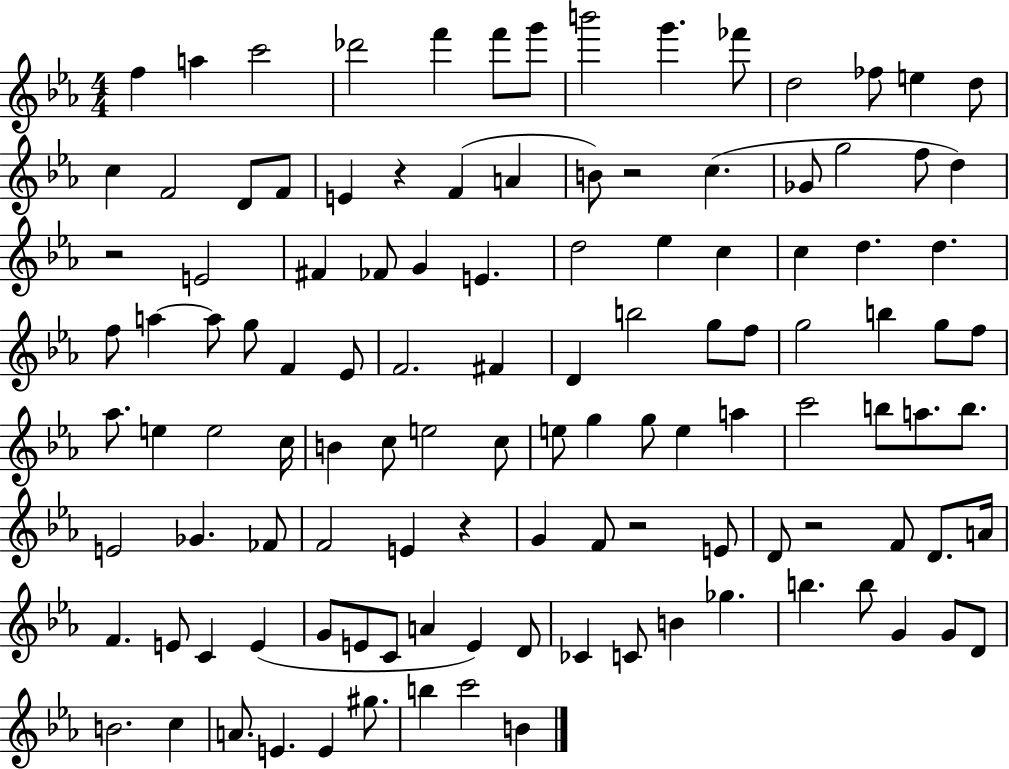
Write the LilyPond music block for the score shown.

{
  \clef treble
  \numericTimeSignature
  \time 4/4
  \key ees \major
  f''4 a''4 c'''2 | des'''2 f'''4 f'''8 g'''8 | b'''2 g'''4. fes'''8 | d''2 fes''8 e''4 d''8 | \break c''4 f'2 d'8 f'8 | e'4 r4 f'4( a'4 | b'8) r2 c''4.( | ges'8 g''2 f''8 d''4) | \break r2 e'2 | fis'4 fes'8 g'4 e'4. | d''2 ees''4 c''4 | c''4 d''4. d''4. | \break f''8 a''4~ a''8 g''8 f'4 ees'8 | f'2. fis'4 | d'4 b''2 g''8 f''8 | g''2 b''4 g''8 f''8 | \break aes''8. e''4 e''2 c''16 | b'4 c''8 e''2 c''8 | e''8 g''4 g''8 e''4 a''4 | c'''2 b''8 a''8. b''8. | \break e'2 ges'4. fes'8 | f'2 e'4 r4 | g'4 f'8 r2 e'8 | d'8 r2 f'8 d'8. a'16 | \break f'4. e'8 c'4 e'4( | g'8 e'8 c'8 a'4 e'4) d'8 | ces'4 c'8 b'4 ges''4. | b''4. b''8 g'4 g'8 d'8 | \break b'2. c''4 | a'8. e'4. e'4 gis''8. | b''4 c'''2 b'4 | \bar "|."
}